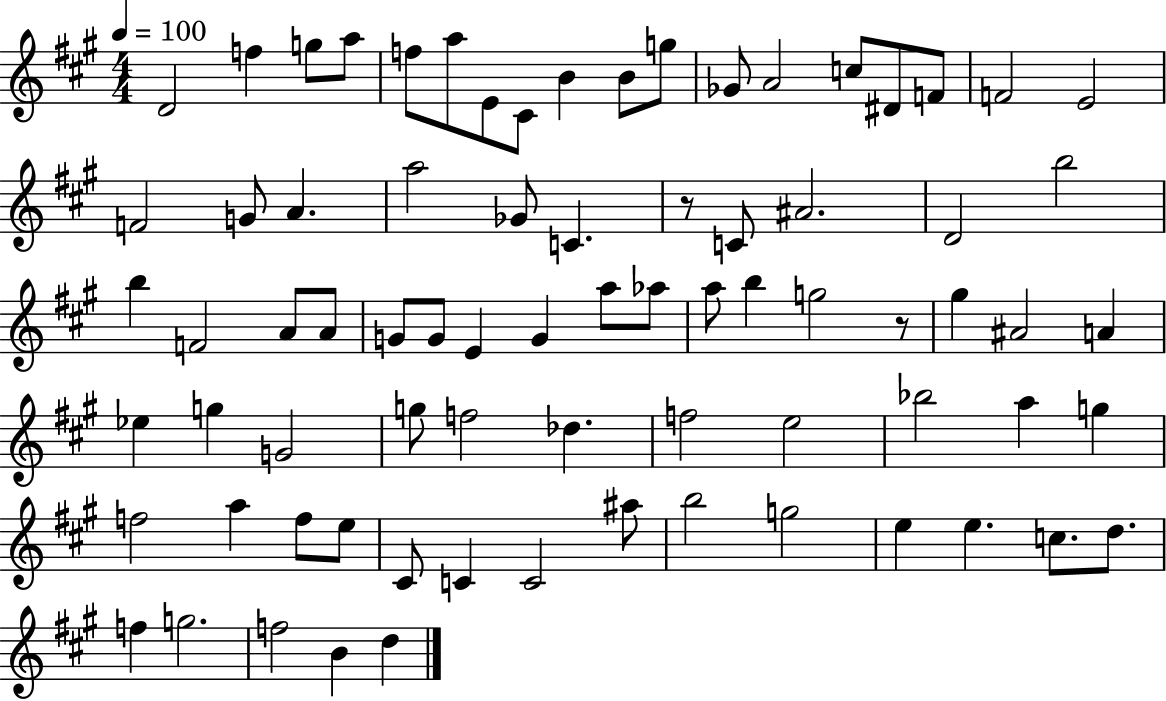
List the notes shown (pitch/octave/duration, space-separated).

D4/h F5/q G5/e A5/e F5/e A5/e E4/e C#4/e B4/q B4/e G5/e Gb4/e A4/h C5/e D#4/e F4/e F4/h E4/h F4/h G4/e A4/q. A5/h Gb4/e C4/q. R/e C4/e A#4/h. D4/h B5/h B5/q F4/h A4/e A4/e G4/e G4/e E4/q G4/q A5/e Ab5/e A5/e B5/q G5/h R/e G#5/q A#4/h A4/q Eb5/q G5/q G4/h G5/e F5/h Db5/q. F5/h E5/h Bb5/h A5/q G5/q F5/h A5/q F5/e E5/e C#4/e C4/q C4/h A#5/e B5/h G5/h E5/q E5/q. C5/e. D5/e. F5/q G5/h. F5/h B4/q D5/q